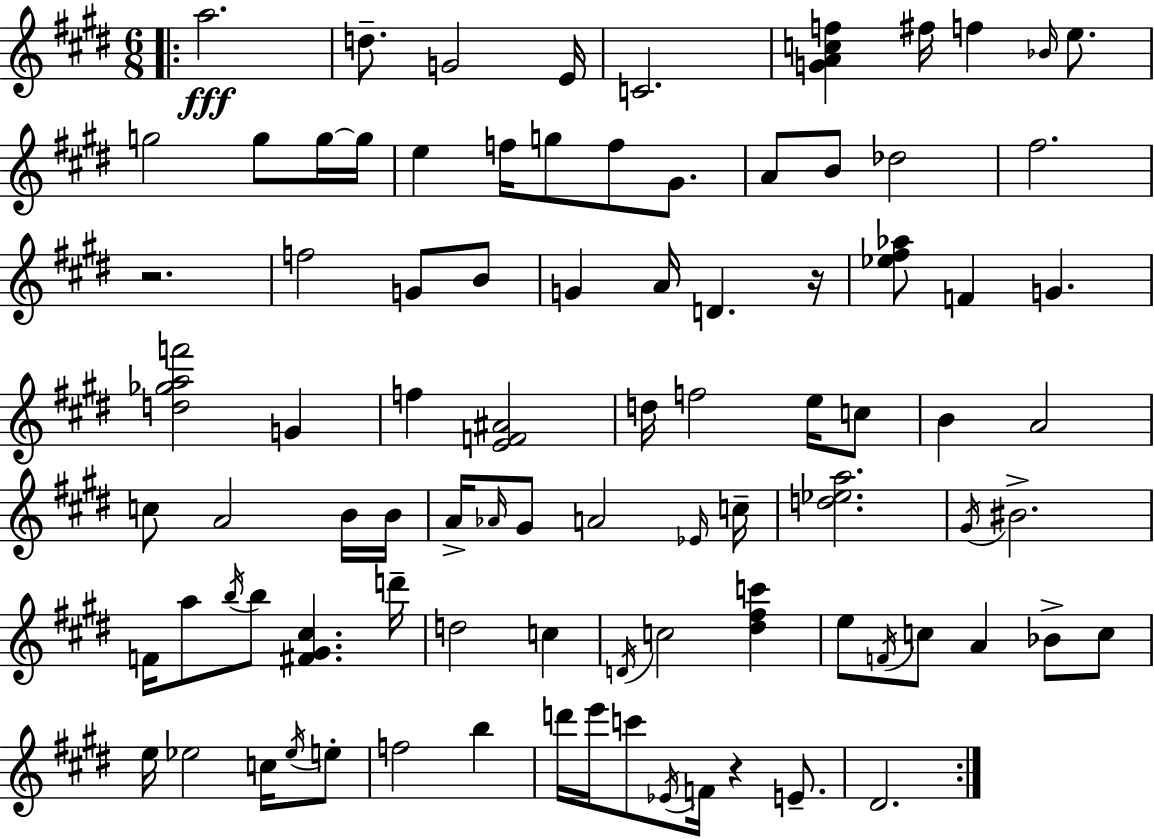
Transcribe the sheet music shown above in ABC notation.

X:1
T:
M:6/8
L:1/8
K:E
|: !fff!a6 | !tenuto!=d3/2 =G4 E/2 | =C6 | [=GA=c=f]2 ^f/2 =f2 {_B/2} e3/2 |
=g4 =g =g/2- =g/2 | e2 =f/2 =g =f ^G3/2 | A B _d4 | f6 |
z6 | =f4 =G B | =G2 A/2 =D3 z/2 | [_ef_a] =F2 =G3 |
[=d_ga=f']4 =G2 | =f2 [E=F^A]4 | =d/2 =f4 e/2 =c | B2 A4 |
=c A4 B/2 B/2 | !accent!A/2 {_A/2} G =A4 {_E/2} !tenuto!=c/2 | [=d_ea]6 | {/G/2} !accent!^B6 |
=F/2 a {/b/2} b [^FGc]3 !tenuto!=d'/2 | =d4 =c2 | {/=D/2} =c4 [^df=c']2 | e {/=F/2} =c A2 !accent!_B =c |
e/2 _e4 =c/2 {/_e/2} .=e | =f4 b2 | =d'/2 e'/2 =c' {/_E/2} =F/2 z2 !tenuto!=E3/2 | D6 :|